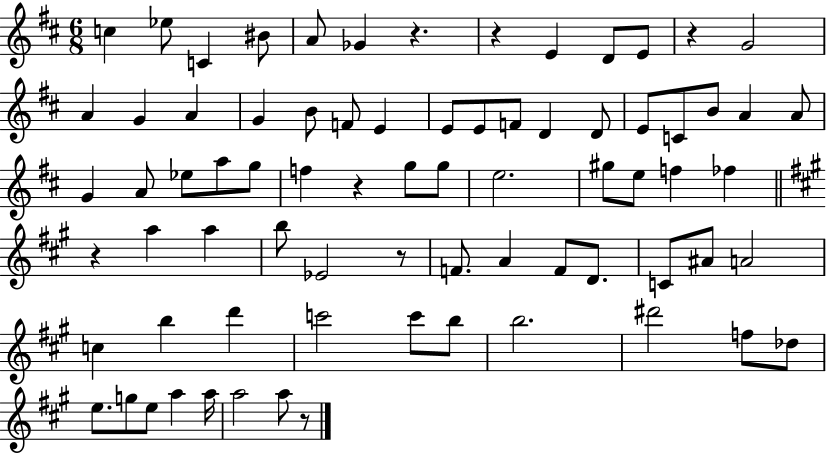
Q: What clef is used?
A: treble